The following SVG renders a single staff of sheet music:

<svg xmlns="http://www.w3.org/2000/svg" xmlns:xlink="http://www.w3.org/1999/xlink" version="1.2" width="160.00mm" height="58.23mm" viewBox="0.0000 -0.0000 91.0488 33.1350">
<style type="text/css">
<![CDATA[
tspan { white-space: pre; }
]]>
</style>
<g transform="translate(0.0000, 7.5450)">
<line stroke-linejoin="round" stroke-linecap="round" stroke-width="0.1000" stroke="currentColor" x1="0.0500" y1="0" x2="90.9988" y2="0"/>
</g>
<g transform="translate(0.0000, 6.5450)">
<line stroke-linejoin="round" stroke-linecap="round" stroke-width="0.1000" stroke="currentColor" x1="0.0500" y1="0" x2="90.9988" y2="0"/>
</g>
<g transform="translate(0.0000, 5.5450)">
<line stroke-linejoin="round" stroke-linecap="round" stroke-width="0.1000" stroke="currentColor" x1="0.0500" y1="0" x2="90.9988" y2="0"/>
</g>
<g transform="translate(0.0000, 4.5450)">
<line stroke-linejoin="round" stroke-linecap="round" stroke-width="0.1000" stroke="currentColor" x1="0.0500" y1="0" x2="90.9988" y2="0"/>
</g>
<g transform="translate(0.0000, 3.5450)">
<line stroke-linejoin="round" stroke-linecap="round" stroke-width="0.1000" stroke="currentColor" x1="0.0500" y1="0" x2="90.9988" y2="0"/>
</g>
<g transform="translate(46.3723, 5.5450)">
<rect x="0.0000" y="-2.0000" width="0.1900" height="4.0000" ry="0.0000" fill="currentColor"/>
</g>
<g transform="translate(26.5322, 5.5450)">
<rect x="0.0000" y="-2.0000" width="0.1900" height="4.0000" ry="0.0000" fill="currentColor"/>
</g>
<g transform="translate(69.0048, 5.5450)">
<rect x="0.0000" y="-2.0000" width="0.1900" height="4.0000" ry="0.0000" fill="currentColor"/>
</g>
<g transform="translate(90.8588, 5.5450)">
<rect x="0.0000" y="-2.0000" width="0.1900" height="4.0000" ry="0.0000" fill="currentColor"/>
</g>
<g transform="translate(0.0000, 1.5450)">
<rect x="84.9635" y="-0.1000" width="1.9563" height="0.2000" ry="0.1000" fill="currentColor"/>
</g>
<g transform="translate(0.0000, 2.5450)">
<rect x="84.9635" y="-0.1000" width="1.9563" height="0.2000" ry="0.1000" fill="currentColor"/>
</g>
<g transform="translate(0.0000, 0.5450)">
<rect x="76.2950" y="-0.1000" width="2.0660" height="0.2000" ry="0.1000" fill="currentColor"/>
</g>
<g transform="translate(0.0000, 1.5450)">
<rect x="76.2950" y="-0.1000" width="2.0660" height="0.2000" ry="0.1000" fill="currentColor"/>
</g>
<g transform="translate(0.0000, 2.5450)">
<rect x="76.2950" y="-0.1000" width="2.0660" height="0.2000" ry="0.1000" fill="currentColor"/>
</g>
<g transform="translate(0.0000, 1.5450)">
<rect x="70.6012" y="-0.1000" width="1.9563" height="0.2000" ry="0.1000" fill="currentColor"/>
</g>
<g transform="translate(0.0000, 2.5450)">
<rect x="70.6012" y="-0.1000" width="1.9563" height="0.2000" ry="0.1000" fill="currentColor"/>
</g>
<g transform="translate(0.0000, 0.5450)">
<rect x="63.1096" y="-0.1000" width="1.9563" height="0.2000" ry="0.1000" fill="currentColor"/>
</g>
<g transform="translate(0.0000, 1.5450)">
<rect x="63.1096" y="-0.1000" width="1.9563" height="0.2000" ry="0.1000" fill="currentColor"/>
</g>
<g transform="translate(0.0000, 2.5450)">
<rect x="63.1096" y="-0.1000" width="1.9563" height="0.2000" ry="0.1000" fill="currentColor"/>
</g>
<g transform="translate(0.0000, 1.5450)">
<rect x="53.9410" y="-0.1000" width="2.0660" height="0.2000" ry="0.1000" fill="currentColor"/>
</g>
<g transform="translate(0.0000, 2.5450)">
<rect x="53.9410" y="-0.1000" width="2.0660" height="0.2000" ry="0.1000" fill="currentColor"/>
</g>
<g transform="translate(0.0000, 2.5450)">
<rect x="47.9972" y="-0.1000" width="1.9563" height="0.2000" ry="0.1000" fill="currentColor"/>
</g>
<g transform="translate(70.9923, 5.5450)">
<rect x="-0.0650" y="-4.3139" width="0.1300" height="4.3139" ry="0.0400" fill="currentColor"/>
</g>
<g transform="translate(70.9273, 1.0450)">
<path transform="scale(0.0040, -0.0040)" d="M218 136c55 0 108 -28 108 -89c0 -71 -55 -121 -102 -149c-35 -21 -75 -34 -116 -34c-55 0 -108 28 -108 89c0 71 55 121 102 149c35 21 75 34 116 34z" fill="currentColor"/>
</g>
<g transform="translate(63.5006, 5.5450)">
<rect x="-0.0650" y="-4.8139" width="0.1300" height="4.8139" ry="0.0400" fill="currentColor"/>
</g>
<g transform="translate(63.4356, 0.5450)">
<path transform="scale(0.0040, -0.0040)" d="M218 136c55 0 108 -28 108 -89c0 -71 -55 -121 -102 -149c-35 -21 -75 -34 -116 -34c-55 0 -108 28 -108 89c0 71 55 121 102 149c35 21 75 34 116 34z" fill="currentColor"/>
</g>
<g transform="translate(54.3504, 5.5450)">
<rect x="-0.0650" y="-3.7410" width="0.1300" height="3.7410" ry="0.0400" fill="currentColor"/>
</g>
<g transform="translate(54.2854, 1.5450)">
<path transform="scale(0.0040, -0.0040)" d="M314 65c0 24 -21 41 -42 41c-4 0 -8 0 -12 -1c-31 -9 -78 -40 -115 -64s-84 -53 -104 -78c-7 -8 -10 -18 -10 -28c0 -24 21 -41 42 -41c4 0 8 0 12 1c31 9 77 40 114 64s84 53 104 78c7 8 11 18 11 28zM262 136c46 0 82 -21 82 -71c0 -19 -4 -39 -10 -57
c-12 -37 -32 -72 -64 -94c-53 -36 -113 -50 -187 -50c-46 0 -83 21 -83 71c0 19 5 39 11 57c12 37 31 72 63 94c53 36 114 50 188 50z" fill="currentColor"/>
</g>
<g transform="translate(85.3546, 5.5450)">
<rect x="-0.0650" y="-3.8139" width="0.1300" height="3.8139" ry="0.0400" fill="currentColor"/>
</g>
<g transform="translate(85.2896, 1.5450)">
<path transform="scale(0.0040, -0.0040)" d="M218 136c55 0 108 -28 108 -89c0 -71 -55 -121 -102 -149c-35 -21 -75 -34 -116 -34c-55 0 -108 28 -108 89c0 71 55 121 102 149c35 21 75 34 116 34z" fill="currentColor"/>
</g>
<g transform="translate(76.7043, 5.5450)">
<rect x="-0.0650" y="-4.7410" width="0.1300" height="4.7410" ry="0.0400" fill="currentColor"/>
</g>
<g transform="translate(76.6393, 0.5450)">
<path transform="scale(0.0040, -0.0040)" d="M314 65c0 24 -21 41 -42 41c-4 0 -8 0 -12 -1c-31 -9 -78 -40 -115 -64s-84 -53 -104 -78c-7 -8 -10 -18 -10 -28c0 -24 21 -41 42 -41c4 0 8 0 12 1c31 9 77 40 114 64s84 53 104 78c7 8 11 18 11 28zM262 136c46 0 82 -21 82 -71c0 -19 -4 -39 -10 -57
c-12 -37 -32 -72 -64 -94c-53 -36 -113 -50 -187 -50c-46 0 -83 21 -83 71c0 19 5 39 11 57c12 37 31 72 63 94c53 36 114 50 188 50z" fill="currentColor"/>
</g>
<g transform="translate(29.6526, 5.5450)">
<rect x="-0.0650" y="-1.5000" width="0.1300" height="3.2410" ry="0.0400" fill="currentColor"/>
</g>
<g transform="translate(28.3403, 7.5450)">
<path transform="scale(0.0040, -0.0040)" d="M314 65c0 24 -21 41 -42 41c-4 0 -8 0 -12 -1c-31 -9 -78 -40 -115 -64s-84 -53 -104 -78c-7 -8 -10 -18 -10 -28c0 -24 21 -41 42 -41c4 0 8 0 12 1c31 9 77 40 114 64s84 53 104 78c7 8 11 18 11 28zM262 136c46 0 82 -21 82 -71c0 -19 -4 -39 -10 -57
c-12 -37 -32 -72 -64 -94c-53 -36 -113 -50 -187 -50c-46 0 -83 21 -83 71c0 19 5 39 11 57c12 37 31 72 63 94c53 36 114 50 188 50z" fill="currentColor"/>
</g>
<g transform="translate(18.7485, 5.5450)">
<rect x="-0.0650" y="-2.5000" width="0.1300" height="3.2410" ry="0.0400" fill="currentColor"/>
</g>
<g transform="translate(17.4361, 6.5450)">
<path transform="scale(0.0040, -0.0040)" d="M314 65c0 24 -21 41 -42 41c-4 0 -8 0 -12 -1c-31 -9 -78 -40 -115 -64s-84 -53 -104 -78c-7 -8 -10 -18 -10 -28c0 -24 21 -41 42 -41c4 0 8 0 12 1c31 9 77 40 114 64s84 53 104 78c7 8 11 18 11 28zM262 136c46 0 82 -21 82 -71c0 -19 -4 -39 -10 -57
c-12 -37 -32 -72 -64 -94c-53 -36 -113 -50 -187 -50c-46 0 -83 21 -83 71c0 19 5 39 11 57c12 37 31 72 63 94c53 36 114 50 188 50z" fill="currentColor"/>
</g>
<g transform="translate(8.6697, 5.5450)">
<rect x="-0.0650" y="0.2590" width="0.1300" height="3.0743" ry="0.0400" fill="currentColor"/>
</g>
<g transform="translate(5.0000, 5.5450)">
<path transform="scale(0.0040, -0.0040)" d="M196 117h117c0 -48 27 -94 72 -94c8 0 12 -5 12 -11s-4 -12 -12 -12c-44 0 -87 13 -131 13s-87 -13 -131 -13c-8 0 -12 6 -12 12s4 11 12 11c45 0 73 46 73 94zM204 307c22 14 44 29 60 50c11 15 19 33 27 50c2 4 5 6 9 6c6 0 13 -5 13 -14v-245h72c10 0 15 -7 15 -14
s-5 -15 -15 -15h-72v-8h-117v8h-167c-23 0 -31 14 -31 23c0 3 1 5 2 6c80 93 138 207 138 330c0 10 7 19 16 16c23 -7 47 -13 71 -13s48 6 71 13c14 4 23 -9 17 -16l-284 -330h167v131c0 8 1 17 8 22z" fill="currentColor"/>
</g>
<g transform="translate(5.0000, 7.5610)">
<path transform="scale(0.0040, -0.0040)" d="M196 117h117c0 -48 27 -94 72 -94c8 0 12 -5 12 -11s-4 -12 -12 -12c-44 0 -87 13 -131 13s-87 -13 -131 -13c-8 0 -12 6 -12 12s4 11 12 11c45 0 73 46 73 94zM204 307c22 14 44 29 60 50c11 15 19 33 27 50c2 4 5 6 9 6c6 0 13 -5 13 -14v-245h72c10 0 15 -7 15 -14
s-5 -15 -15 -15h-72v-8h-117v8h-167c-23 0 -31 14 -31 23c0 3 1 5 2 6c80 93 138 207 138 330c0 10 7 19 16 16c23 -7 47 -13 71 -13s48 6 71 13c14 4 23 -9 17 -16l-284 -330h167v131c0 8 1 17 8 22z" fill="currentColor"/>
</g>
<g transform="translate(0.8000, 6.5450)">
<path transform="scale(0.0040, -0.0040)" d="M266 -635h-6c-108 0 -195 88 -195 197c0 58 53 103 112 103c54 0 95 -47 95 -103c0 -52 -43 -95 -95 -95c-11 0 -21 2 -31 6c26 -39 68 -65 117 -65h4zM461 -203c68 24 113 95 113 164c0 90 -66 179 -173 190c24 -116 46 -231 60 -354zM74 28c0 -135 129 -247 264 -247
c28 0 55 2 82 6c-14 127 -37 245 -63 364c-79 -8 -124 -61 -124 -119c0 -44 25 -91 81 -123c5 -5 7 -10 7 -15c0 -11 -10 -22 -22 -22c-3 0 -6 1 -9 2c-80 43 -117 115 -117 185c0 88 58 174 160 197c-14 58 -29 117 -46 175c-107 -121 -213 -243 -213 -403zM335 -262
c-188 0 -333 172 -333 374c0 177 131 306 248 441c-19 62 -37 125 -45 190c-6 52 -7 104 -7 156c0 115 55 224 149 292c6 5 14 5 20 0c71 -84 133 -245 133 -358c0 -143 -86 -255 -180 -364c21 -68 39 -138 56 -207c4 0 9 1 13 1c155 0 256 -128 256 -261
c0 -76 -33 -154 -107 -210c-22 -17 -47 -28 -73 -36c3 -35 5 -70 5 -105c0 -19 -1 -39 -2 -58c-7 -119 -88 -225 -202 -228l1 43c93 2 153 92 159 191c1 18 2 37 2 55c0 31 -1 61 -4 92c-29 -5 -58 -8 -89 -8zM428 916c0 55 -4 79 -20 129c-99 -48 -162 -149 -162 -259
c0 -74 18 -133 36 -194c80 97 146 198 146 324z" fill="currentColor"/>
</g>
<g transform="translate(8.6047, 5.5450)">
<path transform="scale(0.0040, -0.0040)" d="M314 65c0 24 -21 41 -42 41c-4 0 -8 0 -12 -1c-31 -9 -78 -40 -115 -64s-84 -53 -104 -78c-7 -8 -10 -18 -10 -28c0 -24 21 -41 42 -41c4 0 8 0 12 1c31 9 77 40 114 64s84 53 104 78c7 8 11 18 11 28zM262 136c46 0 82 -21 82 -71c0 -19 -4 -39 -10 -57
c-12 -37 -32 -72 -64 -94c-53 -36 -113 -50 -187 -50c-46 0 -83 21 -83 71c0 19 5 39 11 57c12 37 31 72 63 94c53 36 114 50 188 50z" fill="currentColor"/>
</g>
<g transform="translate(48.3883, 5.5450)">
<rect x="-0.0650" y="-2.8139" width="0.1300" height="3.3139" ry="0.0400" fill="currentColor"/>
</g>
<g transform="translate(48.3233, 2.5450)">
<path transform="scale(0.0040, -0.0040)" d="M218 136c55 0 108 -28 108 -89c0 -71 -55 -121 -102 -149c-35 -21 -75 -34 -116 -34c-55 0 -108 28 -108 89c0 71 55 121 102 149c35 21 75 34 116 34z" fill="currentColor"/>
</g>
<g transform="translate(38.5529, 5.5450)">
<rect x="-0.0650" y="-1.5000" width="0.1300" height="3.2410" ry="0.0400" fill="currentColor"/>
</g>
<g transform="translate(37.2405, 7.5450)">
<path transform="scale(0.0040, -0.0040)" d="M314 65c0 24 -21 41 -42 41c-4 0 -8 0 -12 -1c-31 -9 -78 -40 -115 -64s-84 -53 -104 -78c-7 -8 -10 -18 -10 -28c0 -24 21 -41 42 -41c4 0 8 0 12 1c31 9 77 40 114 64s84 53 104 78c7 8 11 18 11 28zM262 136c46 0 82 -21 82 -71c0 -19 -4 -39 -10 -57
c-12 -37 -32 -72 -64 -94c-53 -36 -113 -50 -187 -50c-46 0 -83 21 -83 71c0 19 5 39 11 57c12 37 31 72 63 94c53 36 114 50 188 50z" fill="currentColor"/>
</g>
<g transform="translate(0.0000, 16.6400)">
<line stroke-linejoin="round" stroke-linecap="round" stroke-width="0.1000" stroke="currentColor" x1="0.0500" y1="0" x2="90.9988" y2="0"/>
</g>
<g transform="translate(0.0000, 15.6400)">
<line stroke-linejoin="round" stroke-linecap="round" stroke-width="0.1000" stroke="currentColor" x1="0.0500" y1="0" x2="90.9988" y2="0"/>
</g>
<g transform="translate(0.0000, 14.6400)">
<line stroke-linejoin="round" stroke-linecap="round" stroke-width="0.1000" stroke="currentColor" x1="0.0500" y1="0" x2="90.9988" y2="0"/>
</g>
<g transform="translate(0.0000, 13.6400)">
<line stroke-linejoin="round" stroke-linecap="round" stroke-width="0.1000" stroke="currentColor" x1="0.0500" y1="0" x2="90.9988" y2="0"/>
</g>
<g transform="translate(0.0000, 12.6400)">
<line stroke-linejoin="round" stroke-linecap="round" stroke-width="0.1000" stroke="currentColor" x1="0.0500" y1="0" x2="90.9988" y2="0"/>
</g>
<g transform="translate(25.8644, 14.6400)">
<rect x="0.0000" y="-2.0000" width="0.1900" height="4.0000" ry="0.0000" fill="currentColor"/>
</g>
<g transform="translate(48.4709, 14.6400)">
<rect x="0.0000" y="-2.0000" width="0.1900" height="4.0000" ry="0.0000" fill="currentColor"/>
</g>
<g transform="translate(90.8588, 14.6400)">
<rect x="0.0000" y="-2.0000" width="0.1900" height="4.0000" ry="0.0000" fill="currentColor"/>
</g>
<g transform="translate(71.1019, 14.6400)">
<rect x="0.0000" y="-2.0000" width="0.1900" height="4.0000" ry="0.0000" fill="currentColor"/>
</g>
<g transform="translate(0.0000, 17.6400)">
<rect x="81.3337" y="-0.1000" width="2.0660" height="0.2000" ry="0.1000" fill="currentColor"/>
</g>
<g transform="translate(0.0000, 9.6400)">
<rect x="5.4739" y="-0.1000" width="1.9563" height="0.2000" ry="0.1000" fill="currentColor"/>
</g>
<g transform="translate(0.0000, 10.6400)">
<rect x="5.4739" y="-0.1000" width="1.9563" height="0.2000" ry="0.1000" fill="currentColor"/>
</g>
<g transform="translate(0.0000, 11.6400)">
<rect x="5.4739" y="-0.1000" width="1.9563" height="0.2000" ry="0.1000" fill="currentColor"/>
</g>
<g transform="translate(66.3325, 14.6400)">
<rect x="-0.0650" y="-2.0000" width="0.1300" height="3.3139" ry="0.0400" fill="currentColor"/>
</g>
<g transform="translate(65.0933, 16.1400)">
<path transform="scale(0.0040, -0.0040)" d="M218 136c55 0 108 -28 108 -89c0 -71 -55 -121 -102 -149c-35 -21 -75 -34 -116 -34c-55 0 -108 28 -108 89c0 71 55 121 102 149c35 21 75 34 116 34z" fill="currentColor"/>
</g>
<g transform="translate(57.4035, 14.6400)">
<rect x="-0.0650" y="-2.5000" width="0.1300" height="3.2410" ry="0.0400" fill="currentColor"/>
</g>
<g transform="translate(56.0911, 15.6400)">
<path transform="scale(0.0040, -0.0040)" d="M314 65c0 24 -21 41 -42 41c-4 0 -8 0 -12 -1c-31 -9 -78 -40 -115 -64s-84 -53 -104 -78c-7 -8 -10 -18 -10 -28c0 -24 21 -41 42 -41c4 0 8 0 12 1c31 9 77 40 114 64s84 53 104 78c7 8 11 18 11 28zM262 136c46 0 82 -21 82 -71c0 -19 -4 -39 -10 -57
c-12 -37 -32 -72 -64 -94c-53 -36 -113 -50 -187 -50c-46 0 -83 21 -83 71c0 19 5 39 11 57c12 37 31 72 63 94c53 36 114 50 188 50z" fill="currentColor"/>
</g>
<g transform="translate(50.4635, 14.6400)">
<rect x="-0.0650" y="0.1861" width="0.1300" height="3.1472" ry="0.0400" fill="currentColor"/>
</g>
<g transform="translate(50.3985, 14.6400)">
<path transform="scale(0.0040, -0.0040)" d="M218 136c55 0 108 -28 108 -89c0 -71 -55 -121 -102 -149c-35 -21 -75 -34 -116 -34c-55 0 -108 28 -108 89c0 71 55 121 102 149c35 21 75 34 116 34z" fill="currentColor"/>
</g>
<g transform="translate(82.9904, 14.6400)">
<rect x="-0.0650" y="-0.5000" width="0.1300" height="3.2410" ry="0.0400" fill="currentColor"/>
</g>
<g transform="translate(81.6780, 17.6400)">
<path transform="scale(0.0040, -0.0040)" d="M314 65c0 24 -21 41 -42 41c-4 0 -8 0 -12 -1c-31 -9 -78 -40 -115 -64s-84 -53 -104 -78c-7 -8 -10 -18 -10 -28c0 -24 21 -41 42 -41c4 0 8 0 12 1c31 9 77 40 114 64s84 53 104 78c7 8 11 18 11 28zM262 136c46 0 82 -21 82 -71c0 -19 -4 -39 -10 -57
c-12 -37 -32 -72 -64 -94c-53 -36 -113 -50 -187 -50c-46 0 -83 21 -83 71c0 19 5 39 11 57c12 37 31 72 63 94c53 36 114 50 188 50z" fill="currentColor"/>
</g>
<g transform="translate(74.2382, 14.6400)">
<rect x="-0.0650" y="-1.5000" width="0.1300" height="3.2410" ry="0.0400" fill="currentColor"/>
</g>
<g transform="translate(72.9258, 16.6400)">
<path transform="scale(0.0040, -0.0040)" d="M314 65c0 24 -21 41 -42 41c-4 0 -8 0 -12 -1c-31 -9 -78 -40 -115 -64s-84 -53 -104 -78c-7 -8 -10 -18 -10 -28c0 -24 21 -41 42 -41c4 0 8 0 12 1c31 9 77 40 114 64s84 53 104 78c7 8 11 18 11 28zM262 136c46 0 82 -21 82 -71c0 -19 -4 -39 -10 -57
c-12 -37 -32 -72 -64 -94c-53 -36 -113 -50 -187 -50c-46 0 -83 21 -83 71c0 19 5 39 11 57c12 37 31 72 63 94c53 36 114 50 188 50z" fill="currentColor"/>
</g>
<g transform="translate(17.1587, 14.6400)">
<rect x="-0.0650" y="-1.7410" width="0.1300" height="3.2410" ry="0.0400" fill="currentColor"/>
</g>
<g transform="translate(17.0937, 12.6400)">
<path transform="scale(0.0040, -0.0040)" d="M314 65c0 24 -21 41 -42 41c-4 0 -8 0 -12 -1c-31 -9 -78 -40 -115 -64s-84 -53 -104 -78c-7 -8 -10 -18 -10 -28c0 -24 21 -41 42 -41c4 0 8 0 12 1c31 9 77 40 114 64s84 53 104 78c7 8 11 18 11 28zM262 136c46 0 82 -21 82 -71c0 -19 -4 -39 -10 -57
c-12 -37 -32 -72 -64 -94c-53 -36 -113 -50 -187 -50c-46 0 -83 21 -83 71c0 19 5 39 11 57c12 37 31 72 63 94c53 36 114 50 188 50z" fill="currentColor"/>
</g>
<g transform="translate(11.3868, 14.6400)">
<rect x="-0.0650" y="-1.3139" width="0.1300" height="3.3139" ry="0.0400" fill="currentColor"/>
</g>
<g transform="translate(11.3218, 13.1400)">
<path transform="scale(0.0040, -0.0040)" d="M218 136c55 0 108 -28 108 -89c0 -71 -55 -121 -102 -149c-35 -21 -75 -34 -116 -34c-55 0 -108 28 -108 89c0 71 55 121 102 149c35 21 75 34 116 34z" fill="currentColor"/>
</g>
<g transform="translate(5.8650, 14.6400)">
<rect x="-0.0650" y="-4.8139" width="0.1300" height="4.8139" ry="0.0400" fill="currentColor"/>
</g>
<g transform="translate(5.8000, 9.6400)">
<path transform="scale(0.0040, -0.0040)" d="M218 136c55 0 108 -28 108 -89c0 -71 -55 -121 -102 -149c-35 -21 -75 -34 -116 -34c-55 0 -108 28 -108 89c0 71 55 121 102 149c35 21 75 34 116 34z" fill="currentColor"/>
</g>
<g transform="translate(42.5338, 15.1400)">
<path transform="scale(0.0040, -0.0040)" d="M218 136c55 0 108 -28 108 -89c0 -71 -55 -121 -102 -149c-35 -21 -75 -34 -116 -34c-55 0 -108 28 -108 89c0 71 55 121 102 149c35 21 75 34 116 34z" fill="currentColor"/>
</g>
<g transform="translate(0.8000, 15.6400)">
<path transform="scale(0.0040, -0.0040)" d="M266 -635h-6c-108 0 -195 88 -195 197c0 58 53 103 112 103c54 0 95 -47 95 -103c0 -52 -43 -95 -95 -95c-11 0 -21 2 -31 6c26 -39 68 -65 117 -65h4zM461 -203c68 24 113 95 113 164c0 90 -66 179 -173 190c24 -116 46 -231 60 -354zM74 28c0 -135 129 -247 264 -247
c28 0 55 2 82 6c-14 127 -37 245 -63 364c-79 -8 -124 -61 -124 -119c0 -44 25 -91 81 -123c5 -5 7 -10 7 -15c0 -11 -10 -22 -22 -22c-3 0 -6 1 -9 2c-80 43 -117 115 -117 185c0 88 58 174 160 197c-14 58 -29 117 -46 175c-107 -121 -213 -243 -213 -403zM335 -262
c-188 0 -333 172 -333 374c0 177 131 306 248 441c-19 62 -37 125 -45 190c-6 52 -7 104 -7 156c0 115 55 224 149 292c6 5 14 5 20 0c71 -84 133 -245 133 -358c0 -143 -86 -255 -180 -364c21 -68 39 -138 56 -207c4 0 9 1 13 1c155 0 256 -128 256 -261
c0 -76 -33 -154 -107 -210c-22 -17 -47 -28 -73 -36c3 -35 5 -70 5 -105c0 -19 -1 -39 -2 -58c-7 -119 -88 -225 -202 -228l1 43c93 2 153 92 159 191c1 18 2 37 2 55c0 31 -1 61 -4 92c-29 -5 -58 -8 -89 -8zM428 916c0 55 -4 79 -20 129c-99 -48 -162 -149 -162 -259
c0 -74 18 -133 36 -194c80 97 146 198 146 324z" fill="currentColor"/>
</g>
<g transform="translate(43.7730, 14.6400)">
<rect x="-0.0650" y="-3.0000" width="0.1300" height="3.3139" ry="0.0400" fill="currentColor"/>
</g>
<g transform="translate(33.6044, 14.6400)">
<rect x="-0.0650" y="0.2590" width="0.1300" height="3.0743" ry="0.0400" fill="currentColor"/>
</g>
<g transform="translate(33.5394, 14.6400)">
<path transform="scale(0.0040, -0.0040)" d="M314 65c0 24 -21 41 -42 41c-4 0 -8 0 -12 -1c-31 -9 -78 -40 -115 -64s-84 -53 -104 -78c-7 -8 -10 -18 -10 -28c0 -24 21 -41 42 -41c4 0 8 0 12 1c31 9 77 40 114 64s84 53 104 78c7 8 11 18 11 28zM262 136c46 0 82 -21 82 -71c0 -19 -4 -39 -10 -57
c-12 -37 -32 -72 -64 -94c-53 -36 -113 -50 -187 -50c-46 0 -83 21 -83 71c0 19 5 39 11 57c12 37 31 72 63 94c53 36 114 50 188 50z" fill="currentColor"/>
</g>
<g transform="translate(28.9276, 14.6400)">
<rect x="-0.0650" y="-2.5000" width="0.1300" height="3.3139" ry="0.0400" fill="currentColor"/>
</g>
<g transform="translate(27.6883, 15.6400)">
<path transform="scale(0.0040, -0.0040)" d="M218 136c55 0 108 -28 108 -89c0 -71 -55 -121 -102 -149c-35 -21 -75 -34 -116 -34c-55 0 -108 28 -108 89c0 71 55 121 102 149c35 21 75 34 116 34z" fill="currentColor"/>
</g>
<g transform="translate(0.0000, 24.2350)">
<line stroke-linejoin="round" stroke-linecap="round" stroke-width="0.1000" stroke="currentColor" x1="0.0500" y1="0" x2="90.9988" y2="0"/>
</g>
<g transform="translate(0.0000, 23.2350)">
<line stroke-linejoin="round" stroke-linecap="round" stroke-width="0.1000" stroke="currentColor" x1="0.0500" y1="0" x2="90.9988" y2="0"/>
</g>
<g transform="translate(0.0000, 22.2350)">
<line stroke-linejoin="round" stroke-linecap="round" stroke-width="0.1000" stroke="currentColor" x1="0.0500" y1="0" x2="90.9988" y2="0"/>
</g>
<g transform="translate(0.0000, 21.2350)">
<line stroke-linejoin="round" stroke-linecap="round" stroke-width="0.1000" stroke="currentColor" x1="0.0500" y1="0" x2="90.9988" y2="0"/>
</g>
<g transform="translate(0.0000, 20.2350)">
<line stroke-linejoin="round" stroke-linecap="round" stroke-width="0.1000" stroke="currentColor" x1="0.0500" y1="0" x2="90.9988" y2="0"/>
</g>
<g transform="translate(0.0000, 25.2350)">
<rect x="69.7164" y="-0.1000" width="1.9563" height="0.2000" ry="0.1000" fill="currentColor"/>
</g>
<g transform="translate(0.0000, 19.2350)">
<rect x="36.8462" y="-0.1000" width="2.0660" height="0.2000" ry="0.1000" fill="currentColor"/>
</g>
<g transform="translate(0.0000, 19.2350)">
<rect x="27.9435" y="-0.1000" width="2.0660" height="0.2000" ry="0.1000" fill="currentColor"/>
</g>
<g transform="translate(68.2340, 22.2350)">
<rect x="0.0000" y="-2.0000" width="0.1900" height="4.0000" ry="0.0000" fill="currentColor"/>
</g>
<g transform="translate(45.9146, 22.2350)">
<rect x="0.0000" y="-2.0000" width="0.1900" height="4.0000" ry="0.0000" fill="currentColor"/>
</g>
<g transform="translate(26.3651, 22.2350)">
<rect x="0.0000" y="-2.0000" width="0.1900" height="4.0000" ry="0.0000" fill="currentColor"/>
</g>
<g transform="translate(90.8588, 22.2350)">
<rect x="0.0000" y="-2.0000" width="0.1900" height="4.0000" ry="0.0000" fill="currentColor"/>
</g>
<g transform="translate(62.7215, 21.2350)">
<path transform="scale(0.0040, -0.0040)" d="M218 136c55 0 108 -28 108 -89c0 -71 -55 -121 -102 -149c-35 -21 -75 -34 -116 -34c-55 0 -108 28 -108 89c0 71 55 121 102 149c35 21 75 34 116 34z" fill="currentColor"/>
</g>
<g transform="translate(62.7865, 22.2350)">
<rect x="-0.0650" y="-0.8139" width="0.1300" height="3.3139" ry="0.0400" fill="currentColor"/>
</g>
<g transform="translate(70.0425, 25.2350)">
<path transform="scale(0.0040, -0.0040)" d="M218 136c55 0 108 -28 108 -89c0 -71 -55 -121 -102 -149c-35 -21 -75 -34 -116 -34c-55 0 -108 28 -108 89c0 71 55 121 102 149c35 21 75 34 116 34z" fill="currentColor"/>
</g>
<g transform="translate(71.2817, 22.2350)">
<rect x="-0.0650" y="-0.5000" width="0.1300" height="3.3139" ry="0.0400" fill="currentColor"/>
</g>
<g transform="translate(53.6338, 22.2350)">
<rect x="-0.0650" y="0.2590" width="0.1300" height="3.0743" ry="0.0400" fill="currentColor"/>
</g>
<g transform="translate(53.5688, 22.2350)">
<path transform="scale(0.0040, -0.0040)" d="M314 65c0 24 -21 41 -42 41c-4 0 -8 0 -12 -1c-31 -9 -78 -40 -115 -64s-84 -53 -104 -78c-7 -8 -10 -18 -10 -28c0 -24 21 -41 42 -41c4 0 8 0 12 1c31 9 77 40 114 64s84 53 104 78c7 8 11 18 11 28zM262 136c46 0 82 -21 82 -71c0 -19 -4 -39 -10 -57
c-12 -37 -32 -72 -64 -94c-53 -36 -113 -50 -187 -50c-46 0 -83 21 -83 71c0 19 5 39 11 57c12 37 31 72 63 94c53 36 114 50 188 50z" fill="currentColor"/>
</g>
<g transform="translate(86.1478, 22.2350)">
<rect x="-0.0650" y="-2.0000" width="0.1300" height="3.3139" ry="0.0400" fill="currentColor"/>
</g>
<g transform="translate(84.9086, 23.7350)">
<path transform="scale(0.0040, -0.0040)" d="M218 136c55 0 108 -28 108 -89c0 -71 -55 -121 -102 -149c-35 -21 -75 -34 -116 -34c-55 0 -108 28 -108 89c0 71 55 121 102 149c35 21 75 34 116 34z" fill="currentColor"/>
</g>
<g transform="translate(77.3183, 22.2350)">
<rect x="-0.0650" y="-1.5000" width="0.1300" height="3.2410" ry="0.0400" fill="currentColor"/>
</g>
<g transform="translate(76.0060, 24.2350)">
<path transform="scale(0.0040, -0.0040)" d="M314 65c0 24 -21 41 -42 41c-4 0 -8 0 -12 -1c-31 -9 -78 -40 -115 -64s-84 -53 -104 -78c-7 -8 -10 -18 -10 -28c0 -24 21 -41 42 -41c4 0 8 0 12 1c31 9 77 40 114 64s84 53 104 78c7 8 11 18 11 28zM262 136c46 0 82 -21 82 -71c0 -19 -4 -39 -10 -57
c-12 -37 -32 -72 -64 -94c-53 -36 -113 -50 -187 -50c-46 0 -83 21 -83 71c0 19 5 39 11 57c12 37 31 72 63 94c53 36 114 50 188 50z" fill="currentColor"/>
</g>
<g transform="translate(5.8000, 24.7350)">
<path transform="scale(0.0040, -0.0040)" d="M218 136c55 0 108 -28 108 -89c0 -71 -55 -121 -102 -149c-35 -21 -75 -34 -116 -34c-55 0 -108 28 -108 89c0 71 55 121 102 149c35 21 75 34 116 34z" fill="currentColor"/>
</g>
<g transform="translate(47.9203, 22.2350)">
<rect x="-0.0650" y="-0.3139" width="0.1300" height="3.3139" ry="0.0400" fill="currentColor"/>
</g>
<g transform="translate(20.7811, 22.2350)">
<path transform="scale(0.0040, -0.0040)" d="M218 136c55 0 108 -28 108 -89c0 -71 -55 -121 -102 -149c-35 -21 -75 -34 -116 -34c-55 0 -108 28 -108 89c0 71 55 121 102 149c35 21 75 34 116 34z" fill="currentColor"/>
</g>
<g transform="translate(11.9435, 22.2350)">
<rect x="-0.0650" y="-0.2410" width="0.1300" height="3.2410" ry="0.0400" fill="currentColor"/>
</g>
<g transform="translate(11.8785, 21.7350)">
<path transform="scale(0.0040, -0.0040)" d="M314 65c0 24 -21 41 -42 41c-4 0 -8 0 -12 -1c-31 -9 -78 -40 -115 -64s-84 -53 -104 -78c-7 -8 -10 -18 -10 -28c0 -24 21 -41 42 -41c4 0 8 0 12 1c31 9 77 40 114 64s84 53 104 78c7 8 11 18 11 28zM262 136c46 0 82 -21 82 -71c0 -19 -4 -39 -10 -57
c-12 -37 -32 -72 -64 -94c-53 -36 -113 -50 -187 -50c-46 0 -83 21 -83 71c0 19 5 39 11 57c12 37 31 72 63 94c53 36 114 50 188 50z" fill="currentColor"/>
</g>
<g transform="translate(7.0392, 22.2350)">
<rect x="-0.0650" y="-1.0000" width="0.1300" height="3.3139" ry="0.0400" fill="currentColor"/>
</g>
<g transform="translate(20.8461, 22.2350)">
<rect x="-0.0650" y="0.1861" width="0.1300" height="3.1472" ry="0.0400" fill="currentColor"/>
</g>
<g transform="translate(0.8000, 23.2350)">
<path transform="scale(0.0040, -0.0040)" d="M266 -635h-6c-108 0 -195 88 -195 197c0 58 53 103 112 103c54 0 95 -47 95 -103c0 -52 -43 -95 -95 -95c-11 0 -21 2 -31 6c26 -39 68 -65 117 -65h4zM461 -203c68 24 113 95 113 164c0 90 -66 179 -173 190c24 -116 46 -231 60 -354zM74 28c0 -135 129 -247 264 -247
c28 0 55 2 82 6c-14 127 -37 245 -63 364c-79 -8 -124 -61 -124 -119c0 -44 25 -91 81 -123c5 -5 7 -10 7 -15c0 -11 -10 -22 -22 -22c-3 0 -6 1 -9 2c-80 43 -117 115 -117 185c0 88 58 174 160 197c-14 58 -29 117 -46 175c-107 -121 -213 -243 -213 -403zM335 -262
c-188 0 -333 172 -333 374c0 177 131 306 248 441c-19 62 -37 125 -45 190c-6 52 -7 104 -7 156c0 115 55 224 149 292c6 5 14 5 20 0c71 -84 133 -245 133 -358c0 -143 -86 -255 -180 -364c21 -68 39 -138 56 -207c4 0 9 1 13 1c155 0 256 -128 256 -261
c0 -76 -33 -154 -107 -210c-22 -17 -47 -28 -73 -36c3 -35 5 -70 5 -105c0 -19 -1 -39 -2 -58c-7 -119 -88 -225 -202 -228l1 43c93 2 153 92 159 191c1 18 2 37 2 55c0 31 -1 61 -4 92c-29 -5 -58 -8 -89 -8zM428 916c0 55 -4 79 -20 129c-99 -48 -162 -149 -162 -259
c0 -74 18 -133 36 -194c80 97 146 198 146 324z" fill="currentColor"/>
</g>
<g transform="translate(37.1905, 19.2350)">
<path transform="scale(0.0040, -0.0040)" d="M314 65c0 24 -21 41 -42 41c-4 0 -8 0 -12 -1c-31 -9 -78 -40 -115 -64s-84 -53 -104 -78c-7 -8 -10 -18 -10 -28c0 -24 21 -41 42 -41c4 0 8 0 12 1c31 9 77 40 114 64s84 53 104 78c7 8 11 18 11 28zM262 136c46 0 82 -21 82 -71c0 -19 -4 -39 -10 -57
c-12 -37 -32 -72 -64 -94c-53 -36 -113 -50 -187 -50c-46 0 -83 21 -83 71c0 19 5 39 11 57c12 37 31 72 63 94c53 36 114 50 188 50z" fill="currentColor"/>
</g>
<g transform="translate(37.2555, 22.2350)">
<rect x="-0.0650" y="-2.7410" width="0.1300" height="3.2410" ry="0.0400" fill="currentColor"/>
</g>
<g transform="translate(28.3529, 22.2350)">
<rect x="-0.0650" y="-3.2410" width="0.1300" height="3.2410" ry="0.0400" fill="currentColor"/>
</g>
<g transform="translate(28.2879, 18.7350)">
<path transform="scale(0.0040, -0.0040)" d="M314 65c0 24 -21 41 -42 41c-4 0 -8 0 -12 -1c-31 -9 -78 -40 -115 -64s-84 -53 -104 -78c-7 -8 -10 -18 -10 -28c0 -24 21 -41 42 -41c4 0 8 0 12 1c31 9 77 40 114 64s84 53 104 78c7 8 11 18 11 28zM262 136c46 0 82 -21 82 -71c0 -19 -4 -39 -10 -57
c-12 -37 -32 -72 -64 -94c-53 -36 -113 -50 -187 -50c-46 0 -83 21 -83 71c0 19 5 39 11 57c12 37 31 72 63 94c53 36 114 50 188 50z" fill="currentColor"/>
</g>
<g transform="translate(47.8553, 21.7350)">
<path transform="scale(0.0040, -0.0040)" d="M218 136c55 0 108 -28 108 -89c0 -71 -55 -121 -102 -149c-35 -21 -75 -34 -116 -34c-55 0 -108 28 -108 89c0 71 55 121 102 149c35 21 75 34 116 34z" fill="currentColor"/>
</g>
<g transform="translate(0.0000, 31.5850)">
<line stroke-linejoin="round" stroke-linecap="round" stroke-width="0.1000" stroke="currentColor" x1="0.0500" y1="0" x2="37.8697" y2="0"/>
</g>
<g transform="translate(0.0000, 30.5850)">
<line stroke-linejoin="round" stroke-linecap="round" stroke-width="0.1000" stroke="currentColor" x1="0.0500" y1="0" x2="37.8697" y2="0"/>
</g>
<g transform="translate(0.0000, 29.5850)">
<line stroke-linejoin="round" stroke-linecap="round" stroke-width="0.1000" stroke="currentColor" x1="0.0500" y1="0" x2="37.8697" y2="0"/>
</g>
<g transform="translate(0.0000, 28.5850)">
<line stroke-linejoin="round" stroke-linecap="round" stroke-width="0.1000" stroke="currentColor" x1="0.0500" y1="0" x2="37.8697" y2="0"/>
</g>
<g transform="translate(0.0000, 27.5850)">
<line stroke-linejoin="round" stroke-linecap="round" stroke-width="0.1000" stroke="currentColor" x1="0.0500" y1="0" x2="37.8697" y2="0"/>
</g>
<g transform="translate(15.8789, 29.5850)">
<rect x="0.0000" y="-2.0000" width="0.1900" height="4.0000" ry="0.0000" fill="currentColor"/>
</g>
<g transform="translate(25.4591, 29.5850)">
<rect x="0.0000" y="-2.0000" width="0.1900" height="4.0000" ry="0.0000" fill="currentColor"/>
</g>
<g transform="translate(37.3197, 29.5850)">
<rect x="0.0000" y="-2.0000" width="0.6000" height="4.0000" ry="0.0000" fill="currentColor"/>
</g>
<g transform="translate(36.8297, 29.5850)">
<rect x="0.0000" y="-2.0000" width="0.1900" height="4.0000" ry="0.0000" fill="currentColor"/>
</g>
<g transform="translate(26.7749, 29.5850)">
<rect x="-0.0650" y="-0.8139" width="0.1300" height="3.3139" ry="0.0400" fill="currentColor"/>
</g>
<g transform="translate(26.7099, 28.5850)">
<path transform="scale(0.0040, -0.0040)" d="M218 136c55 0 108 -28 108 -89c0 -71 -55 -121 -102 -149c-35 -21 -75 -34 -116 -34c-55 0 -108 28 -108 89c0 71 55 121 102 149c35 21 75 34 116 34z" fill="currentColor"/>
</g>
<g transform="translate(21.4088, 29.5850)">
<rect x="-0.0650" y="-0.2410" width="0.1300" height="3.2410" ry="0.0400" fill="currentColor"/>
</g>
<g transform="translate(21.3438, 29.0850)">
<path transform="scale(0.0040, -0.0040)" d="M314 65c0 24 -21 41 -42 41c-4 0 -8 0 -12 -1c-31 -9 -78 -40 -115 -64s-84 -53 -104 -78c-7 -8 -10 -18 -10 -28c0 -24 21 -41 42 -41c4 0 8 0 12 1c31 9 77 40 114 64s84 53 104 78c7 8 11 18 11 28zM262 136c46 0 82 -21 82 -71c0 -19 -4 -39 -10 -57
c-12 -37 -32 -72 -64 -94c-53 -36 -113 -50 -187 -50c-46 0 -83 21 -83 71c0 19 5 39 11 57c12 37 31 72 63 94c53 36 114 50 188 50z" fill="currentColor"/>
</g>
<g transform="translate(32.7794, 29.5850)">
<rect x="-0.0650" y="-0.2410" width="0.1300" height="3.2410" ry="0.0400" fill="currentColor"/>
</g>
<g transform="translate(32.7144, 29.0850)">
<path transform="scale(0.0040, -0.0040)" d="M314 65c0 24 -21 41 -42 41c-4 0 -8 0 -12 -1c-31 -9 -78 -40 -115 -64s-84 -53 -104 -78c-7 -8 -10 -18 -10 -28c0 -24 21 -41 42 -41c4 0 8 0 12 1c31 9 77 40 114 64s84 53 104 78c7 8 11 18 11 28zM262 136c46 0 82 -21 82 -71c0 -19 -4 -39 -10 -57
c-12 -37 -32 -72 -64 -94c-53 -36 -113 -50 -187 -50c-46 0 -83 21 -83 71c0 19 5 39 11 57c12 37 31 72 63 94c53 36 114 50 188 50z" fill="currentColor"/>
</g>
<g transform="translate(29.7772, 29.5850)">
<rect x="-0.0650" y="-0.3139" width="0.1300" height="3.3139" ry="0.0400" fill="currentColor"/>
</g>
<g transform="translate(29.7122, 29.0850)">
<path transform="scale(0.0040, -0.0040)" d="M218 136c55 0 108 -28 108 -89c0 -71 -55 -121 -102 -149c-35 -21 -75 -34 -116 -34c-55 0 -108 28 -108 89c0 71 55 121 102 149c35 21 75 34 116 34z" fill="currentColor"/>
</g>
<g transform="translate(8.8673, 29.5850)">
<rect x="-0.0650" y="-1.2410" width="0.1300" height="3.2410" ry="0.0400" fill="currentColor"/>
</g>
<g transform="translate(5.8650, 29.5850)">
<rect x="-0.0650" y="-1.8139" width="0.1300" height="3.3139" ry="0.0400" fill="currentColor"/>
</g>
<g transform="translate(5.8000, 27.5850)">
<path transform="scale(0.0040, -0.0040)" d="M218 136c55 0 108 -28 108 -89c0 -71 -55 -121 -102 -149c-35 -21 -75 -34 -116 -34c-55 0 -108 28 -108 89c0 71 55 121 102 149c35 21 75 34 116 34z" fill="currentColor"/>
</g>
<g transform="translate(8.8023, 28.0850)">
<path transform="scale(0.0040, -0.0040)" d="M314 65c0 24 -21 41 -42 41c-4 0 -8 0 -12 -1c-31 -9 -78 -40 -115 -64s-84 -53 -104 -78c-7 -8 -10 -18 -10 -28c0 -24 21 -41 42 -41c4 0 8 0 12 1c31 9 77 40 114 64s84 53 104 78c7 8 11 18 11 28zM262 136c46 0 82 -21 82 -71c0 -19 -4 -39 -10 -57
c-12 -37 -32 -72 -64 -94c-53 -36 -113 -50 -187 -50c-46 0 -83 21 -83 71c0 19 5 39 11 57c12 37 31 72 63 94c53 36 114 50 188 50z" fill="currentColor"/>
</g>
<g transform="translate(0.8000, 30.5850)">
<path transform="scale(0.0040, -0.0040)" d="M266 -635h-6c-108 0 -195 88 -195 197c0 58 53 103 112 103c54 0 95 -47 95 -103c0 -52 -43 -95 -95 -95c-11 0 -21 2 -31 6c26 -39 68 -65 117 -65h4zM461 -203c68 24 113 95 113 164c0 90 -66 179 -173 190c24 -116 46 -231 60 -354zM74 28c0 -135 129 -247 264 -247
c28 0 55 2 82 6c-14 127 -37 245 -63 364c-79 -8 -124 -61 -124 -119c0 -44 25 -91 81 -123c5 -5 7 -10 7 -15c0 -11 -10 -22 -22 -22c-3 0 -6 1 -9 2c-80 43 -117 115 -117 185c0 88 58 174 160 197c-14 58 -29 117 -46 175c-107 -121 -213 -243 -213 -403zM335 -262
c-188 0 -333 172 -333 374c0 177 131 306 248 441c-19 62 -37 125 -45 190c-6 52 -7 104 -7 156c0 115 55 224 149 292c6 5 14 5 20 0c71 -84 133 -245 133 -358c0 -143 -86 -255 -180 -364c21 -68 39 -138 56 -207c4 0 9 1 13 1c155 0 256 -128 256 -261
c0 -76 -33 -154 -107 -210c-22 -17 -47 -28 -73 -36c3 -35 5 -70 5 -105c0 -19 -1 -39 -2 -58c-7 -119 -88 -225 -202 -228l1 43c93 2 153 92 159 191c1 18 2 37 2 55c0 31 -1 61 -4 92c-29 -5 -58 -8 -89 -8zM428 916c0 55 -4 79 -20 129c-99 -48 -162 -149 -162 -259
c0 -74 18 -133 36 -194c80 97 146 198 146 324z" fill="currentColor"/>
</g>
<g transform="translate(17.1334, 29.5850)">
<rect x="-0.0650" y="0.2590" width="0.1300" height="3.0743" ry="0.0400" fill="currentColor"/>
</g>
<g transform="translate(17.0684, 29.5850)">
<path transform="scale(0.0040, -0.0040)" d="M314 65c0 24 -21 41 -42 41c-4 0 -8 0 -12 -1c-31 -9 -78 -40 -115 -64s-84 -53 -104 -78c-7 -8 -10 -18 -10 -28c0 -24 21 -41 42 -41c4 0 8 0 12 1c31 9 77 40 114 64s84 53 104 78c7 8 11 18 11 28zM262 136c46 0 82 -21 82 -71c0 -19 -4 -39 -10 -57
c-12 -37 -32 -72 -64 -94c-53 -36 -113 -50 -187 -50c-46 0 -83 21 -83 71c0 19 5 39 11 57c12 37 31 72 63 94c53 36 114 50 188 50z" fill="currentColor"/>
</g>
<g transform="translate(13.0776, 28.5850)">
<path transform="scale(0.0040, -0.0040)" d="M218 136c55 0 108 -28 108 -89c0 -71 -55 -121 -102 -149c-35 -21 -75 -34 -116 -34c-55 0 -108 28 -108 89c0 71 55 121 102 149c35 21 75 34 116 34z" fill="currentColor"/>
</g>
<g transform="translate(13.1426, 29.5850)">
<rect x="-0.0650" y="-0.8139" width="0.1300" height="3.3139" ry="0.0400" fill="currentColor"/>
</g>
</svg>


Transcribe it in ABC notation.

X:1
T:
M:4/4
L:1/8
K:C
B4 G4 | E4 E4 | a2 c'4 e'2 | d'2 e'4 c'2 |
e'2 e2 f4 | G2 B4 A2 | B2 G4 F2 | E4 C4 |
D2 c4 B2 | b4 a4 | c2 B4 d2 | C2 E4 F2 |
f2 e4 d2 | B4 c4 | d2 c2 c4 |]